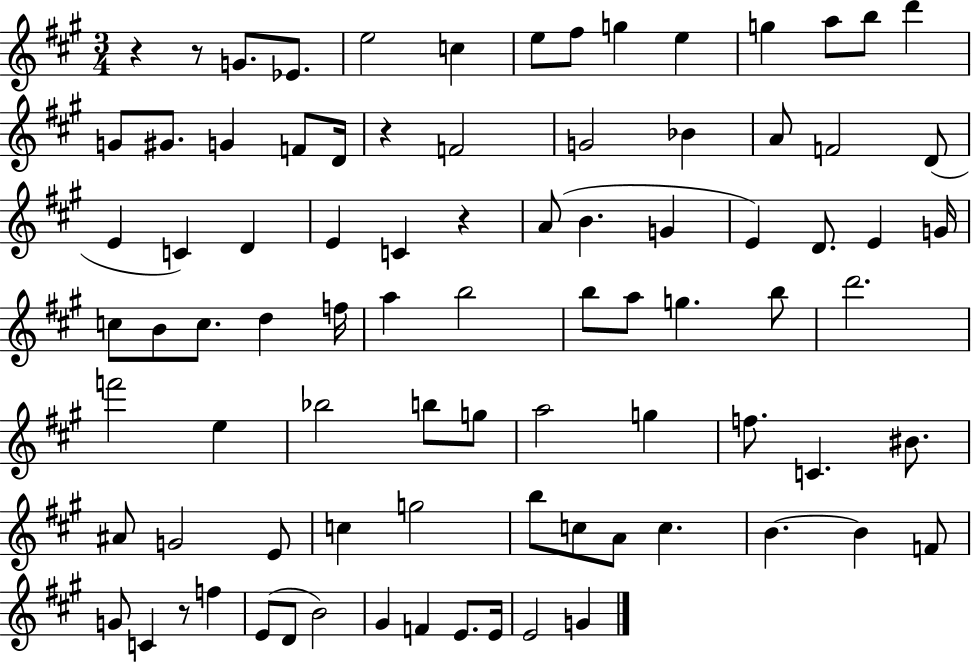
{
  \clef treble
  \numericTimeSignature
  \time 3/4
  \key a \major
  r4 r8 g'8. ees'8. | e''2 c''4 | e''8 fis''8 g''4 e''4 | g''4 a''8 b''8 d'''4 | \break g'8 gis'8. g'4 f'8 d'16 | r4 f'2 | g'2 bes'4 | a'8 f'2 d'8( | \break e'4 c'4) d'4 | e'4 c'4 r4 | a'8( b'4. g'4 | e'4) d'8. e'4 g'16 | \break c''8 b'8 c''8. d''4 f''16 | a''4 b''2 | b''8 a''8 g''4. b''8 | d'''2. | \break f'''2 e''4 | bes''2 b''8 g''8 | a''2 g''4 | f''8. c'4. bis'8. | \break ais'8 g'2 e'8 | c''4 g''2 | b''8 c''8 a'8 c''4. | b'4.~ b'4 f'8 | \break g'8 c'4 r8 f''4 | e'8( d'8 b'2) | gis'4 f'4 e'8. e'16 | e'2 g'4 | \break \bar "|."
}